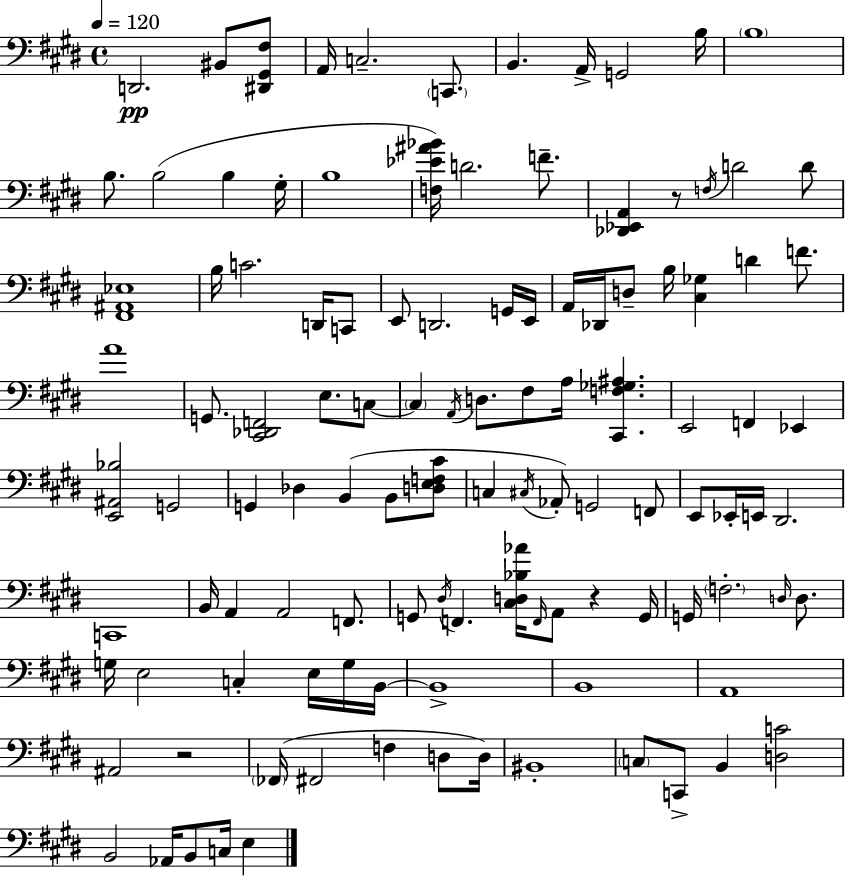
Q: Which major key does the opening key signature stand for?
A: E major